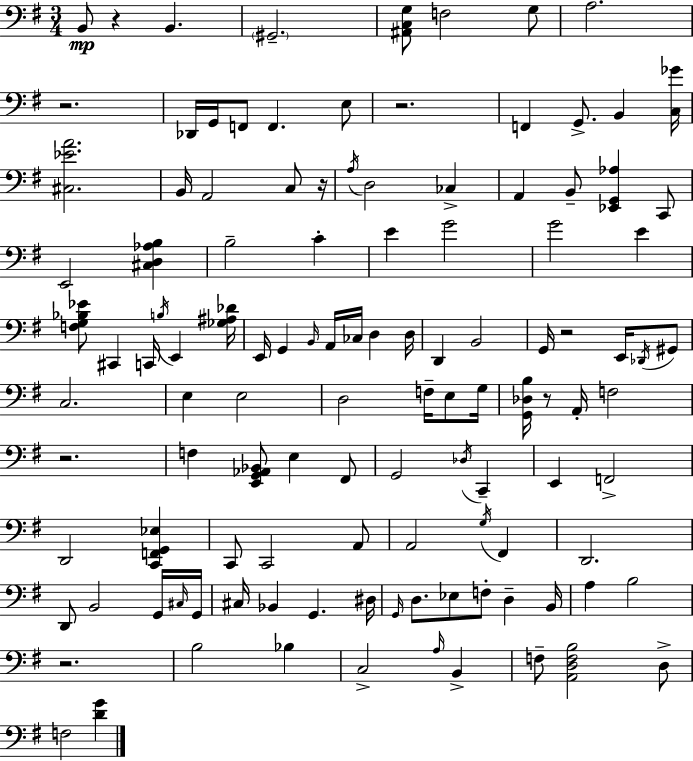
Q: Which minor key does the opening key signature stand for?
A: E minor